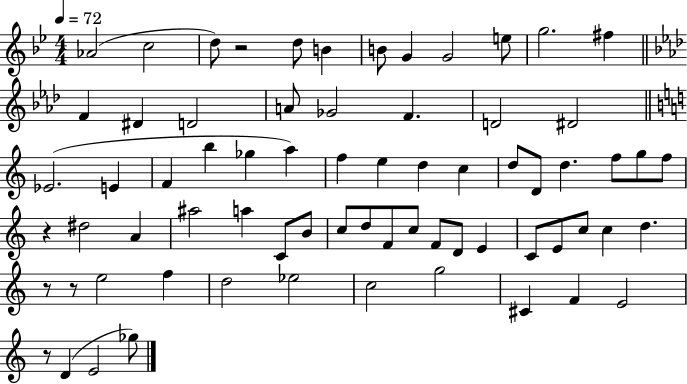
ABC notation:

X:1
T:
M:4/4
L:1/8
Q:1/4=72
K:Bb
(_A4 c4 | d) z4 d =B2 | =B G2 G4 =e | g6 ^f2 ||
K:Ab
F2 ^D2 =D4 | =A _G4 F3 | =D4 ^D4 ||
K:Am
(_E6 =E2 | F2 b2 _g2 a2) | f2 e2 d2 c2 | d D d3 f g f |
z2 ^d4 A2 | ^a4 =a2 C B | c d F c F D E2 | C E c c2 d3 |
z z e4 f2 | d4 _e4 | c4 g4 | ^C2 F2 E4 |
z (D2 E4 _g) |]